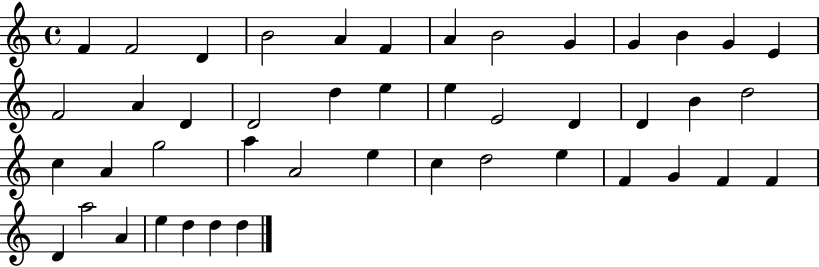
{
  \clef treble
  \time 4/4
  \defaultTimeSignature
  \key c \major
  f'4 f'2 d'4 | b'2 a'4 f'4 | a'4 b'2 g'4 | g'4 b'4 g'4 e'4 | \break f'2 a'4 d'4 | d'2 d''4 e''4 | e''4 e'2 d'4 | d'4 b'4 d''2 | \break c''4 a'4 g''2 | a''4 a'2 e''4 | c''4 d''2 e''4 | f'4 g'4 f'4 f'4 | \break d'4 a''2 a'4 | e''4 d''4 d''4 d''4 | \bar "|."
}